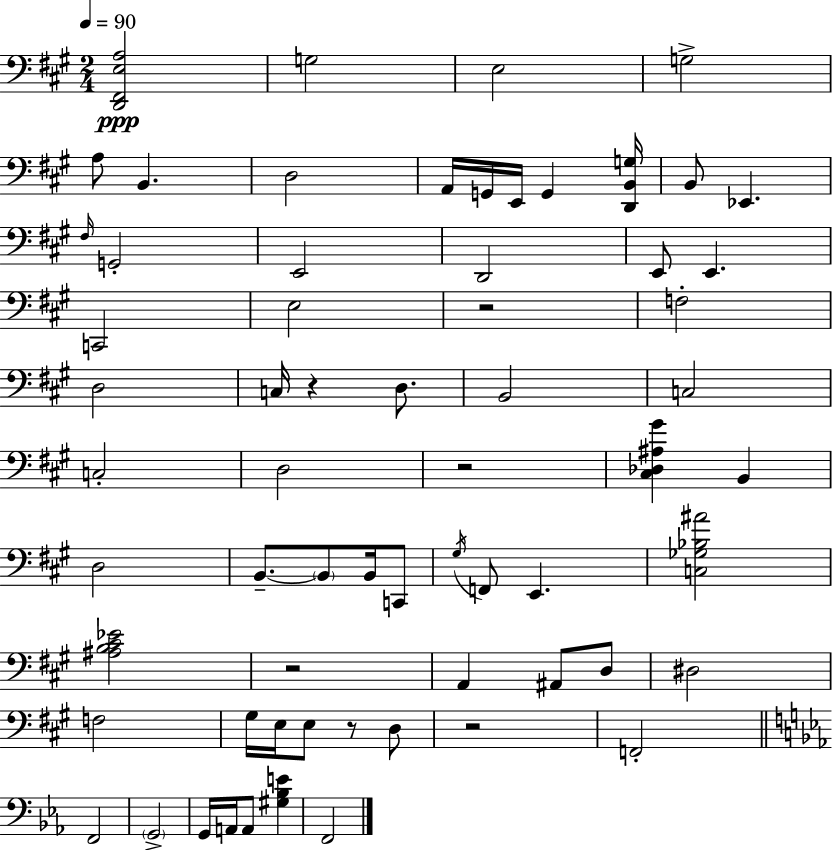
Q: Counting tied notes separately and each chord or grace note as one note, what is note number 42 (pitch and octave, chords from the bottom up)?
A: [A#3,B3,C#4,Eb4]